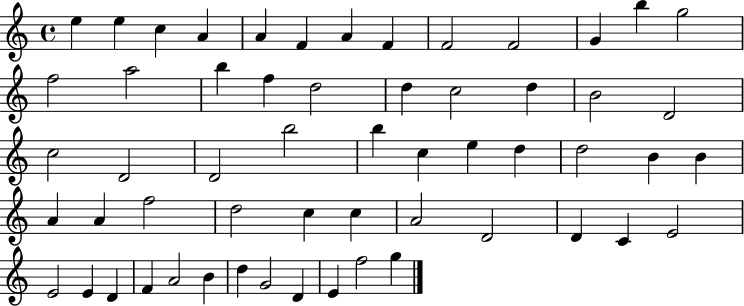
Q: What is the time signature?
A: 4/4